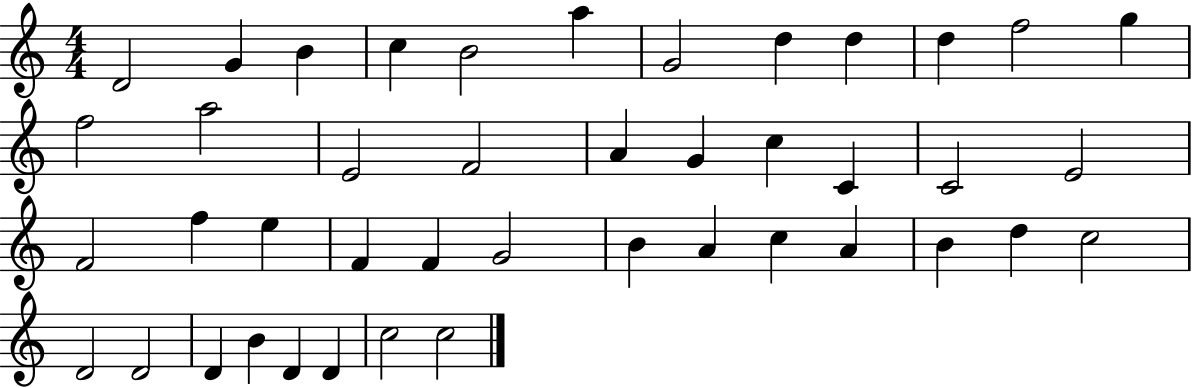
X:1
T:
M:4/4
L:1/8
K:C
D4 G2 B2 | c2 B4 a2 | G4 d2 d2 | d2 f4 g2 |
f4 a4 | E4 F4 | A2 G2 c2 C2 | C4 E4 |
F4 f2 e2 | F2 F2 G4 | B2 A2 c2 A2 | B2 d2 c4 |
D4 D4 | D2 B2 D2 D2 | c4 c4 |]